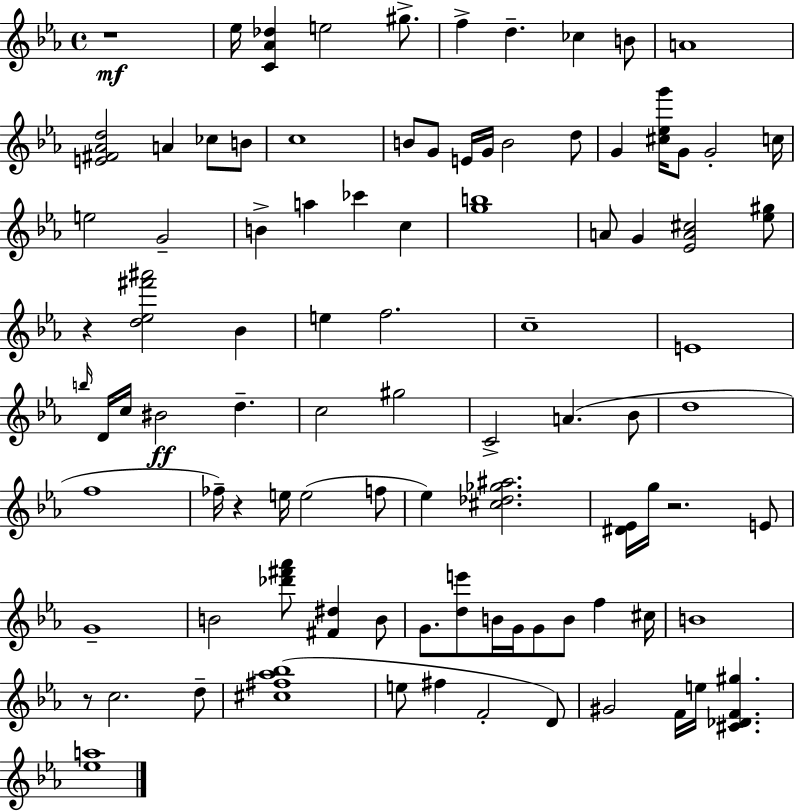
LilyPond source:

{
  \clef treble
  \time 4/4
  \defaultTimeSignature
  \key ees \major
  r1\mf | ees''16 <c' aes' des''>4 e''2 gis''8.-> | f''4-> d''4.-- ces''4 b'8 | a'1 | \break <e' fis' aes' d''>2 a'4 ces''8 b'8 | c''1 | b'8 g'8 e'16 g'16 b'2 d''8 | g'4 <cis'' ees'' g'''>16 g'8 g'2-. c''16 | \break e''2 g'2-- | b'4-> a''4 ces'''4 c''4 | <g'' b''>1 | a'8 g'4 <ees' a' cis''>2 <ees'' gis''>8 | \break r4 <d'' ees'' fis''' ais'''>2 bes'4 | e''4 f''2. | c''1-- | e'1 | \break \grace { b''16 } d'16 c''16 bis'2\ff d''4.-- | c''2 gis''2 | c'2-> a'4.( bes'8 | d''1 | \break f''1 | fes''16--) r4 e''16 e''2( f''8 | ees''4) <cis'' des'' ges'' ais''>2. | <dis' ees'>16 g''16 r2. e'8 | \break g'1-- | b'2 <des''' fis''' aes'''>8 <fis' dis''>4 b'8 | g'8. <d'' e'''>8 b'16 g'16 g'8 b'8 f''4 cis''16 | b'1 | \break r8 c''2. d''8-- | <cis'' fis'' aes'' bes''>1( | e''8 fis''4 f'2-. d'8) | gis'2 f'16 e''16 <cis' des' f' gis''>4. | \break <ees'' a''>1 | \bar "|."
}